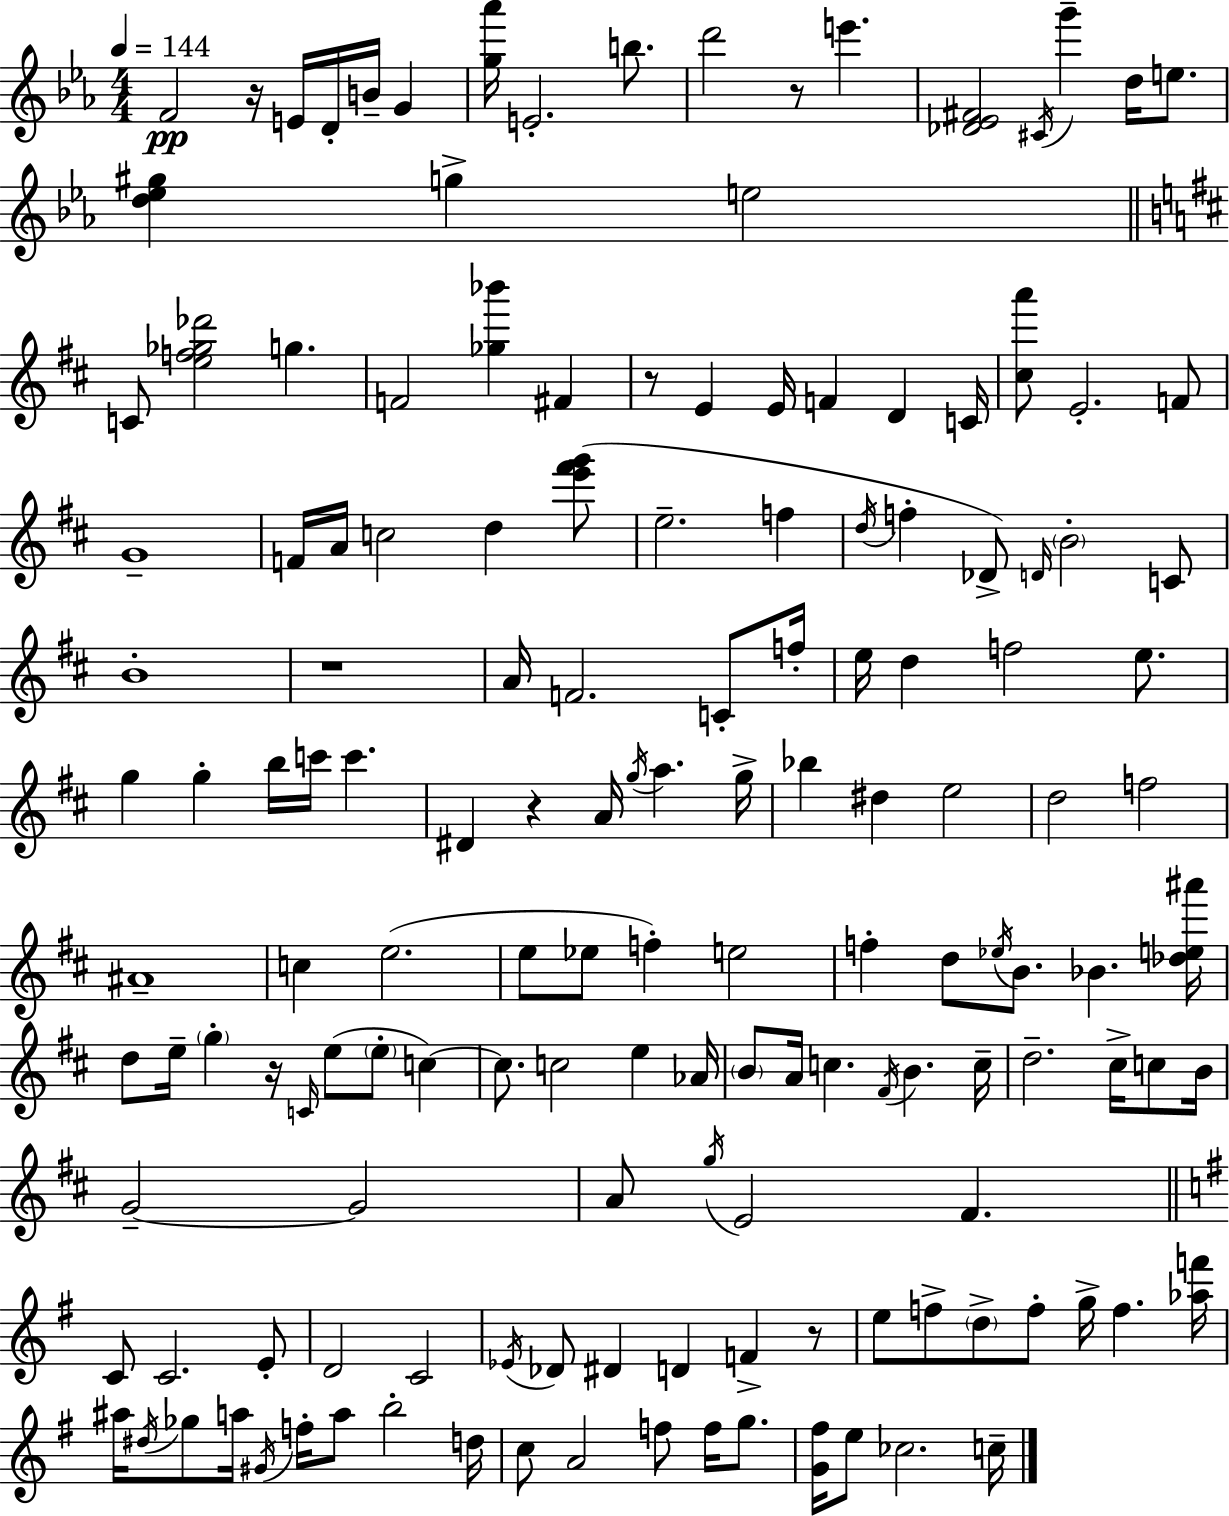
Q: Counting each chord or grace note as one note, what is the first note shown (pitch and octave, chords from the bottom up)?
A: F4